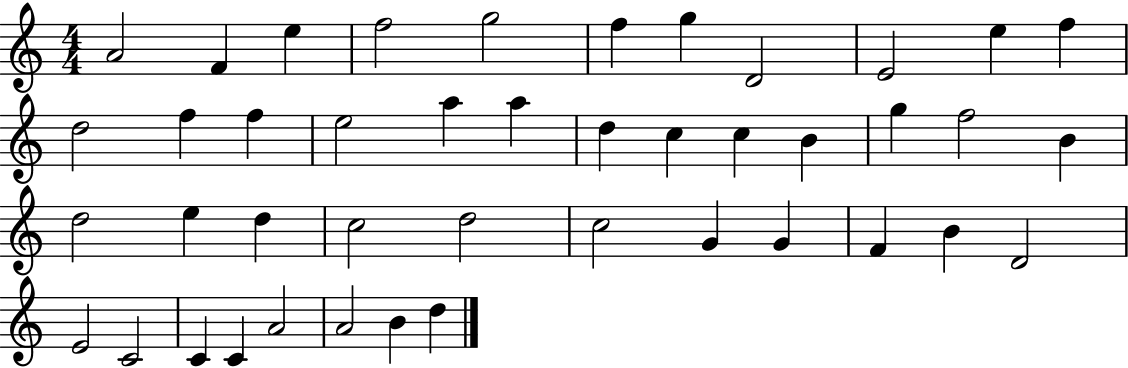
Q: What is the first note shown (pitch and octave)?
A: A4